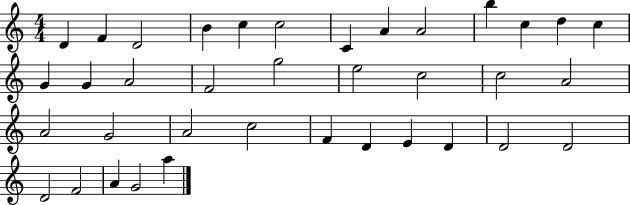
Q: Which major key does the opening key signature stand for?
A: C major